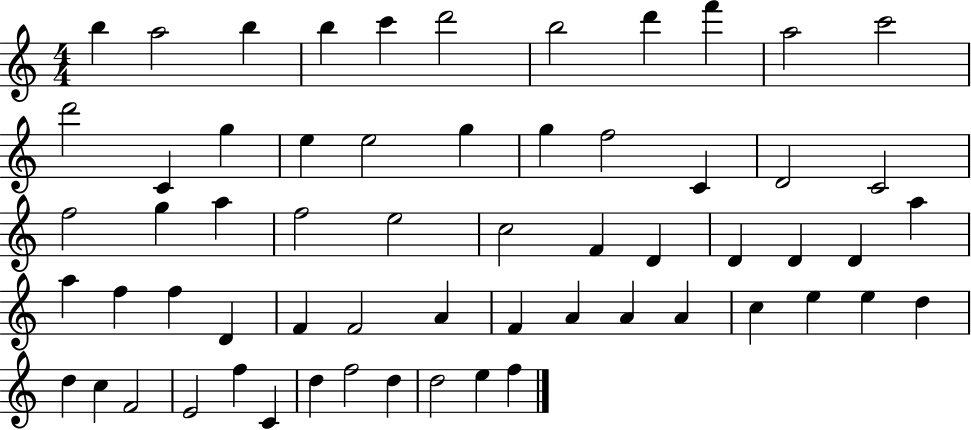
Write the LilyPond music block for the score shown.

{
  \clef treble
  \numericTimeSignature
  \time 4/4
  \key c \major
  b''4 a''2 b''4 | b''4 c'''4 d'''2 | b''2 d'''4 f'''4 | a''2 c'''2 | \break d'''2 c'4 g''4 | e''4 e''2 g''4 | g''4 f''2 c'4 | d'2 c'2 | \break f''2 g''4 a''4 | f''2 e''2 | c''2 f'4 d'4 | d'4 d'4 d'4 a''4 | \break a''4 f''4 f''4 d'4 | f'4 f'2 a'4 | f'4 a'4 a'4 a'4 | c''4 e''4 e''4 d''4 | \break d''4 c''4 f'2 | e'2 f''4 c'4 | d''4 f''2 d''4 | d''2 e''4 f''4 | \break \bar "|."
}